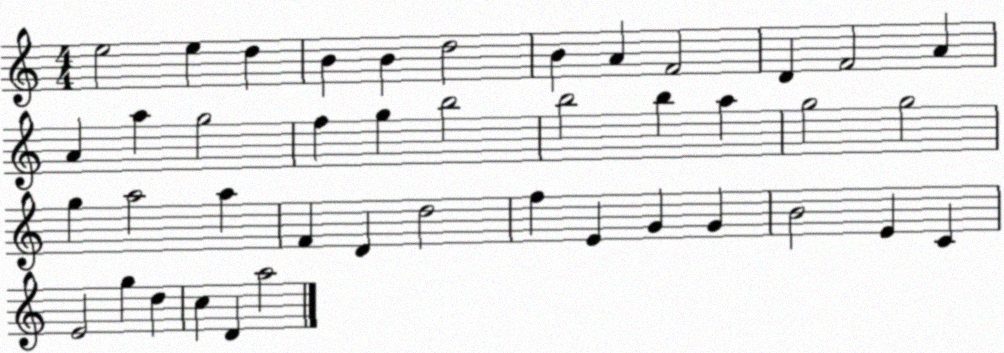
X:1
T:
M:4/4
L:1/8
K:C
e4 e2 d2 | B2 B2 d4 | B2 A2 F4 | D2 F4 A2 |
A2 a2 g4 | f2 g2 b4 | b4 b2 a2 | g4 g4 |
g2 a4 a2 | F2 D2 d4 | f2 E2 G2 G2 | B4 E2 C2 |
E4 g2 d2 | c2 D2 a4 |]